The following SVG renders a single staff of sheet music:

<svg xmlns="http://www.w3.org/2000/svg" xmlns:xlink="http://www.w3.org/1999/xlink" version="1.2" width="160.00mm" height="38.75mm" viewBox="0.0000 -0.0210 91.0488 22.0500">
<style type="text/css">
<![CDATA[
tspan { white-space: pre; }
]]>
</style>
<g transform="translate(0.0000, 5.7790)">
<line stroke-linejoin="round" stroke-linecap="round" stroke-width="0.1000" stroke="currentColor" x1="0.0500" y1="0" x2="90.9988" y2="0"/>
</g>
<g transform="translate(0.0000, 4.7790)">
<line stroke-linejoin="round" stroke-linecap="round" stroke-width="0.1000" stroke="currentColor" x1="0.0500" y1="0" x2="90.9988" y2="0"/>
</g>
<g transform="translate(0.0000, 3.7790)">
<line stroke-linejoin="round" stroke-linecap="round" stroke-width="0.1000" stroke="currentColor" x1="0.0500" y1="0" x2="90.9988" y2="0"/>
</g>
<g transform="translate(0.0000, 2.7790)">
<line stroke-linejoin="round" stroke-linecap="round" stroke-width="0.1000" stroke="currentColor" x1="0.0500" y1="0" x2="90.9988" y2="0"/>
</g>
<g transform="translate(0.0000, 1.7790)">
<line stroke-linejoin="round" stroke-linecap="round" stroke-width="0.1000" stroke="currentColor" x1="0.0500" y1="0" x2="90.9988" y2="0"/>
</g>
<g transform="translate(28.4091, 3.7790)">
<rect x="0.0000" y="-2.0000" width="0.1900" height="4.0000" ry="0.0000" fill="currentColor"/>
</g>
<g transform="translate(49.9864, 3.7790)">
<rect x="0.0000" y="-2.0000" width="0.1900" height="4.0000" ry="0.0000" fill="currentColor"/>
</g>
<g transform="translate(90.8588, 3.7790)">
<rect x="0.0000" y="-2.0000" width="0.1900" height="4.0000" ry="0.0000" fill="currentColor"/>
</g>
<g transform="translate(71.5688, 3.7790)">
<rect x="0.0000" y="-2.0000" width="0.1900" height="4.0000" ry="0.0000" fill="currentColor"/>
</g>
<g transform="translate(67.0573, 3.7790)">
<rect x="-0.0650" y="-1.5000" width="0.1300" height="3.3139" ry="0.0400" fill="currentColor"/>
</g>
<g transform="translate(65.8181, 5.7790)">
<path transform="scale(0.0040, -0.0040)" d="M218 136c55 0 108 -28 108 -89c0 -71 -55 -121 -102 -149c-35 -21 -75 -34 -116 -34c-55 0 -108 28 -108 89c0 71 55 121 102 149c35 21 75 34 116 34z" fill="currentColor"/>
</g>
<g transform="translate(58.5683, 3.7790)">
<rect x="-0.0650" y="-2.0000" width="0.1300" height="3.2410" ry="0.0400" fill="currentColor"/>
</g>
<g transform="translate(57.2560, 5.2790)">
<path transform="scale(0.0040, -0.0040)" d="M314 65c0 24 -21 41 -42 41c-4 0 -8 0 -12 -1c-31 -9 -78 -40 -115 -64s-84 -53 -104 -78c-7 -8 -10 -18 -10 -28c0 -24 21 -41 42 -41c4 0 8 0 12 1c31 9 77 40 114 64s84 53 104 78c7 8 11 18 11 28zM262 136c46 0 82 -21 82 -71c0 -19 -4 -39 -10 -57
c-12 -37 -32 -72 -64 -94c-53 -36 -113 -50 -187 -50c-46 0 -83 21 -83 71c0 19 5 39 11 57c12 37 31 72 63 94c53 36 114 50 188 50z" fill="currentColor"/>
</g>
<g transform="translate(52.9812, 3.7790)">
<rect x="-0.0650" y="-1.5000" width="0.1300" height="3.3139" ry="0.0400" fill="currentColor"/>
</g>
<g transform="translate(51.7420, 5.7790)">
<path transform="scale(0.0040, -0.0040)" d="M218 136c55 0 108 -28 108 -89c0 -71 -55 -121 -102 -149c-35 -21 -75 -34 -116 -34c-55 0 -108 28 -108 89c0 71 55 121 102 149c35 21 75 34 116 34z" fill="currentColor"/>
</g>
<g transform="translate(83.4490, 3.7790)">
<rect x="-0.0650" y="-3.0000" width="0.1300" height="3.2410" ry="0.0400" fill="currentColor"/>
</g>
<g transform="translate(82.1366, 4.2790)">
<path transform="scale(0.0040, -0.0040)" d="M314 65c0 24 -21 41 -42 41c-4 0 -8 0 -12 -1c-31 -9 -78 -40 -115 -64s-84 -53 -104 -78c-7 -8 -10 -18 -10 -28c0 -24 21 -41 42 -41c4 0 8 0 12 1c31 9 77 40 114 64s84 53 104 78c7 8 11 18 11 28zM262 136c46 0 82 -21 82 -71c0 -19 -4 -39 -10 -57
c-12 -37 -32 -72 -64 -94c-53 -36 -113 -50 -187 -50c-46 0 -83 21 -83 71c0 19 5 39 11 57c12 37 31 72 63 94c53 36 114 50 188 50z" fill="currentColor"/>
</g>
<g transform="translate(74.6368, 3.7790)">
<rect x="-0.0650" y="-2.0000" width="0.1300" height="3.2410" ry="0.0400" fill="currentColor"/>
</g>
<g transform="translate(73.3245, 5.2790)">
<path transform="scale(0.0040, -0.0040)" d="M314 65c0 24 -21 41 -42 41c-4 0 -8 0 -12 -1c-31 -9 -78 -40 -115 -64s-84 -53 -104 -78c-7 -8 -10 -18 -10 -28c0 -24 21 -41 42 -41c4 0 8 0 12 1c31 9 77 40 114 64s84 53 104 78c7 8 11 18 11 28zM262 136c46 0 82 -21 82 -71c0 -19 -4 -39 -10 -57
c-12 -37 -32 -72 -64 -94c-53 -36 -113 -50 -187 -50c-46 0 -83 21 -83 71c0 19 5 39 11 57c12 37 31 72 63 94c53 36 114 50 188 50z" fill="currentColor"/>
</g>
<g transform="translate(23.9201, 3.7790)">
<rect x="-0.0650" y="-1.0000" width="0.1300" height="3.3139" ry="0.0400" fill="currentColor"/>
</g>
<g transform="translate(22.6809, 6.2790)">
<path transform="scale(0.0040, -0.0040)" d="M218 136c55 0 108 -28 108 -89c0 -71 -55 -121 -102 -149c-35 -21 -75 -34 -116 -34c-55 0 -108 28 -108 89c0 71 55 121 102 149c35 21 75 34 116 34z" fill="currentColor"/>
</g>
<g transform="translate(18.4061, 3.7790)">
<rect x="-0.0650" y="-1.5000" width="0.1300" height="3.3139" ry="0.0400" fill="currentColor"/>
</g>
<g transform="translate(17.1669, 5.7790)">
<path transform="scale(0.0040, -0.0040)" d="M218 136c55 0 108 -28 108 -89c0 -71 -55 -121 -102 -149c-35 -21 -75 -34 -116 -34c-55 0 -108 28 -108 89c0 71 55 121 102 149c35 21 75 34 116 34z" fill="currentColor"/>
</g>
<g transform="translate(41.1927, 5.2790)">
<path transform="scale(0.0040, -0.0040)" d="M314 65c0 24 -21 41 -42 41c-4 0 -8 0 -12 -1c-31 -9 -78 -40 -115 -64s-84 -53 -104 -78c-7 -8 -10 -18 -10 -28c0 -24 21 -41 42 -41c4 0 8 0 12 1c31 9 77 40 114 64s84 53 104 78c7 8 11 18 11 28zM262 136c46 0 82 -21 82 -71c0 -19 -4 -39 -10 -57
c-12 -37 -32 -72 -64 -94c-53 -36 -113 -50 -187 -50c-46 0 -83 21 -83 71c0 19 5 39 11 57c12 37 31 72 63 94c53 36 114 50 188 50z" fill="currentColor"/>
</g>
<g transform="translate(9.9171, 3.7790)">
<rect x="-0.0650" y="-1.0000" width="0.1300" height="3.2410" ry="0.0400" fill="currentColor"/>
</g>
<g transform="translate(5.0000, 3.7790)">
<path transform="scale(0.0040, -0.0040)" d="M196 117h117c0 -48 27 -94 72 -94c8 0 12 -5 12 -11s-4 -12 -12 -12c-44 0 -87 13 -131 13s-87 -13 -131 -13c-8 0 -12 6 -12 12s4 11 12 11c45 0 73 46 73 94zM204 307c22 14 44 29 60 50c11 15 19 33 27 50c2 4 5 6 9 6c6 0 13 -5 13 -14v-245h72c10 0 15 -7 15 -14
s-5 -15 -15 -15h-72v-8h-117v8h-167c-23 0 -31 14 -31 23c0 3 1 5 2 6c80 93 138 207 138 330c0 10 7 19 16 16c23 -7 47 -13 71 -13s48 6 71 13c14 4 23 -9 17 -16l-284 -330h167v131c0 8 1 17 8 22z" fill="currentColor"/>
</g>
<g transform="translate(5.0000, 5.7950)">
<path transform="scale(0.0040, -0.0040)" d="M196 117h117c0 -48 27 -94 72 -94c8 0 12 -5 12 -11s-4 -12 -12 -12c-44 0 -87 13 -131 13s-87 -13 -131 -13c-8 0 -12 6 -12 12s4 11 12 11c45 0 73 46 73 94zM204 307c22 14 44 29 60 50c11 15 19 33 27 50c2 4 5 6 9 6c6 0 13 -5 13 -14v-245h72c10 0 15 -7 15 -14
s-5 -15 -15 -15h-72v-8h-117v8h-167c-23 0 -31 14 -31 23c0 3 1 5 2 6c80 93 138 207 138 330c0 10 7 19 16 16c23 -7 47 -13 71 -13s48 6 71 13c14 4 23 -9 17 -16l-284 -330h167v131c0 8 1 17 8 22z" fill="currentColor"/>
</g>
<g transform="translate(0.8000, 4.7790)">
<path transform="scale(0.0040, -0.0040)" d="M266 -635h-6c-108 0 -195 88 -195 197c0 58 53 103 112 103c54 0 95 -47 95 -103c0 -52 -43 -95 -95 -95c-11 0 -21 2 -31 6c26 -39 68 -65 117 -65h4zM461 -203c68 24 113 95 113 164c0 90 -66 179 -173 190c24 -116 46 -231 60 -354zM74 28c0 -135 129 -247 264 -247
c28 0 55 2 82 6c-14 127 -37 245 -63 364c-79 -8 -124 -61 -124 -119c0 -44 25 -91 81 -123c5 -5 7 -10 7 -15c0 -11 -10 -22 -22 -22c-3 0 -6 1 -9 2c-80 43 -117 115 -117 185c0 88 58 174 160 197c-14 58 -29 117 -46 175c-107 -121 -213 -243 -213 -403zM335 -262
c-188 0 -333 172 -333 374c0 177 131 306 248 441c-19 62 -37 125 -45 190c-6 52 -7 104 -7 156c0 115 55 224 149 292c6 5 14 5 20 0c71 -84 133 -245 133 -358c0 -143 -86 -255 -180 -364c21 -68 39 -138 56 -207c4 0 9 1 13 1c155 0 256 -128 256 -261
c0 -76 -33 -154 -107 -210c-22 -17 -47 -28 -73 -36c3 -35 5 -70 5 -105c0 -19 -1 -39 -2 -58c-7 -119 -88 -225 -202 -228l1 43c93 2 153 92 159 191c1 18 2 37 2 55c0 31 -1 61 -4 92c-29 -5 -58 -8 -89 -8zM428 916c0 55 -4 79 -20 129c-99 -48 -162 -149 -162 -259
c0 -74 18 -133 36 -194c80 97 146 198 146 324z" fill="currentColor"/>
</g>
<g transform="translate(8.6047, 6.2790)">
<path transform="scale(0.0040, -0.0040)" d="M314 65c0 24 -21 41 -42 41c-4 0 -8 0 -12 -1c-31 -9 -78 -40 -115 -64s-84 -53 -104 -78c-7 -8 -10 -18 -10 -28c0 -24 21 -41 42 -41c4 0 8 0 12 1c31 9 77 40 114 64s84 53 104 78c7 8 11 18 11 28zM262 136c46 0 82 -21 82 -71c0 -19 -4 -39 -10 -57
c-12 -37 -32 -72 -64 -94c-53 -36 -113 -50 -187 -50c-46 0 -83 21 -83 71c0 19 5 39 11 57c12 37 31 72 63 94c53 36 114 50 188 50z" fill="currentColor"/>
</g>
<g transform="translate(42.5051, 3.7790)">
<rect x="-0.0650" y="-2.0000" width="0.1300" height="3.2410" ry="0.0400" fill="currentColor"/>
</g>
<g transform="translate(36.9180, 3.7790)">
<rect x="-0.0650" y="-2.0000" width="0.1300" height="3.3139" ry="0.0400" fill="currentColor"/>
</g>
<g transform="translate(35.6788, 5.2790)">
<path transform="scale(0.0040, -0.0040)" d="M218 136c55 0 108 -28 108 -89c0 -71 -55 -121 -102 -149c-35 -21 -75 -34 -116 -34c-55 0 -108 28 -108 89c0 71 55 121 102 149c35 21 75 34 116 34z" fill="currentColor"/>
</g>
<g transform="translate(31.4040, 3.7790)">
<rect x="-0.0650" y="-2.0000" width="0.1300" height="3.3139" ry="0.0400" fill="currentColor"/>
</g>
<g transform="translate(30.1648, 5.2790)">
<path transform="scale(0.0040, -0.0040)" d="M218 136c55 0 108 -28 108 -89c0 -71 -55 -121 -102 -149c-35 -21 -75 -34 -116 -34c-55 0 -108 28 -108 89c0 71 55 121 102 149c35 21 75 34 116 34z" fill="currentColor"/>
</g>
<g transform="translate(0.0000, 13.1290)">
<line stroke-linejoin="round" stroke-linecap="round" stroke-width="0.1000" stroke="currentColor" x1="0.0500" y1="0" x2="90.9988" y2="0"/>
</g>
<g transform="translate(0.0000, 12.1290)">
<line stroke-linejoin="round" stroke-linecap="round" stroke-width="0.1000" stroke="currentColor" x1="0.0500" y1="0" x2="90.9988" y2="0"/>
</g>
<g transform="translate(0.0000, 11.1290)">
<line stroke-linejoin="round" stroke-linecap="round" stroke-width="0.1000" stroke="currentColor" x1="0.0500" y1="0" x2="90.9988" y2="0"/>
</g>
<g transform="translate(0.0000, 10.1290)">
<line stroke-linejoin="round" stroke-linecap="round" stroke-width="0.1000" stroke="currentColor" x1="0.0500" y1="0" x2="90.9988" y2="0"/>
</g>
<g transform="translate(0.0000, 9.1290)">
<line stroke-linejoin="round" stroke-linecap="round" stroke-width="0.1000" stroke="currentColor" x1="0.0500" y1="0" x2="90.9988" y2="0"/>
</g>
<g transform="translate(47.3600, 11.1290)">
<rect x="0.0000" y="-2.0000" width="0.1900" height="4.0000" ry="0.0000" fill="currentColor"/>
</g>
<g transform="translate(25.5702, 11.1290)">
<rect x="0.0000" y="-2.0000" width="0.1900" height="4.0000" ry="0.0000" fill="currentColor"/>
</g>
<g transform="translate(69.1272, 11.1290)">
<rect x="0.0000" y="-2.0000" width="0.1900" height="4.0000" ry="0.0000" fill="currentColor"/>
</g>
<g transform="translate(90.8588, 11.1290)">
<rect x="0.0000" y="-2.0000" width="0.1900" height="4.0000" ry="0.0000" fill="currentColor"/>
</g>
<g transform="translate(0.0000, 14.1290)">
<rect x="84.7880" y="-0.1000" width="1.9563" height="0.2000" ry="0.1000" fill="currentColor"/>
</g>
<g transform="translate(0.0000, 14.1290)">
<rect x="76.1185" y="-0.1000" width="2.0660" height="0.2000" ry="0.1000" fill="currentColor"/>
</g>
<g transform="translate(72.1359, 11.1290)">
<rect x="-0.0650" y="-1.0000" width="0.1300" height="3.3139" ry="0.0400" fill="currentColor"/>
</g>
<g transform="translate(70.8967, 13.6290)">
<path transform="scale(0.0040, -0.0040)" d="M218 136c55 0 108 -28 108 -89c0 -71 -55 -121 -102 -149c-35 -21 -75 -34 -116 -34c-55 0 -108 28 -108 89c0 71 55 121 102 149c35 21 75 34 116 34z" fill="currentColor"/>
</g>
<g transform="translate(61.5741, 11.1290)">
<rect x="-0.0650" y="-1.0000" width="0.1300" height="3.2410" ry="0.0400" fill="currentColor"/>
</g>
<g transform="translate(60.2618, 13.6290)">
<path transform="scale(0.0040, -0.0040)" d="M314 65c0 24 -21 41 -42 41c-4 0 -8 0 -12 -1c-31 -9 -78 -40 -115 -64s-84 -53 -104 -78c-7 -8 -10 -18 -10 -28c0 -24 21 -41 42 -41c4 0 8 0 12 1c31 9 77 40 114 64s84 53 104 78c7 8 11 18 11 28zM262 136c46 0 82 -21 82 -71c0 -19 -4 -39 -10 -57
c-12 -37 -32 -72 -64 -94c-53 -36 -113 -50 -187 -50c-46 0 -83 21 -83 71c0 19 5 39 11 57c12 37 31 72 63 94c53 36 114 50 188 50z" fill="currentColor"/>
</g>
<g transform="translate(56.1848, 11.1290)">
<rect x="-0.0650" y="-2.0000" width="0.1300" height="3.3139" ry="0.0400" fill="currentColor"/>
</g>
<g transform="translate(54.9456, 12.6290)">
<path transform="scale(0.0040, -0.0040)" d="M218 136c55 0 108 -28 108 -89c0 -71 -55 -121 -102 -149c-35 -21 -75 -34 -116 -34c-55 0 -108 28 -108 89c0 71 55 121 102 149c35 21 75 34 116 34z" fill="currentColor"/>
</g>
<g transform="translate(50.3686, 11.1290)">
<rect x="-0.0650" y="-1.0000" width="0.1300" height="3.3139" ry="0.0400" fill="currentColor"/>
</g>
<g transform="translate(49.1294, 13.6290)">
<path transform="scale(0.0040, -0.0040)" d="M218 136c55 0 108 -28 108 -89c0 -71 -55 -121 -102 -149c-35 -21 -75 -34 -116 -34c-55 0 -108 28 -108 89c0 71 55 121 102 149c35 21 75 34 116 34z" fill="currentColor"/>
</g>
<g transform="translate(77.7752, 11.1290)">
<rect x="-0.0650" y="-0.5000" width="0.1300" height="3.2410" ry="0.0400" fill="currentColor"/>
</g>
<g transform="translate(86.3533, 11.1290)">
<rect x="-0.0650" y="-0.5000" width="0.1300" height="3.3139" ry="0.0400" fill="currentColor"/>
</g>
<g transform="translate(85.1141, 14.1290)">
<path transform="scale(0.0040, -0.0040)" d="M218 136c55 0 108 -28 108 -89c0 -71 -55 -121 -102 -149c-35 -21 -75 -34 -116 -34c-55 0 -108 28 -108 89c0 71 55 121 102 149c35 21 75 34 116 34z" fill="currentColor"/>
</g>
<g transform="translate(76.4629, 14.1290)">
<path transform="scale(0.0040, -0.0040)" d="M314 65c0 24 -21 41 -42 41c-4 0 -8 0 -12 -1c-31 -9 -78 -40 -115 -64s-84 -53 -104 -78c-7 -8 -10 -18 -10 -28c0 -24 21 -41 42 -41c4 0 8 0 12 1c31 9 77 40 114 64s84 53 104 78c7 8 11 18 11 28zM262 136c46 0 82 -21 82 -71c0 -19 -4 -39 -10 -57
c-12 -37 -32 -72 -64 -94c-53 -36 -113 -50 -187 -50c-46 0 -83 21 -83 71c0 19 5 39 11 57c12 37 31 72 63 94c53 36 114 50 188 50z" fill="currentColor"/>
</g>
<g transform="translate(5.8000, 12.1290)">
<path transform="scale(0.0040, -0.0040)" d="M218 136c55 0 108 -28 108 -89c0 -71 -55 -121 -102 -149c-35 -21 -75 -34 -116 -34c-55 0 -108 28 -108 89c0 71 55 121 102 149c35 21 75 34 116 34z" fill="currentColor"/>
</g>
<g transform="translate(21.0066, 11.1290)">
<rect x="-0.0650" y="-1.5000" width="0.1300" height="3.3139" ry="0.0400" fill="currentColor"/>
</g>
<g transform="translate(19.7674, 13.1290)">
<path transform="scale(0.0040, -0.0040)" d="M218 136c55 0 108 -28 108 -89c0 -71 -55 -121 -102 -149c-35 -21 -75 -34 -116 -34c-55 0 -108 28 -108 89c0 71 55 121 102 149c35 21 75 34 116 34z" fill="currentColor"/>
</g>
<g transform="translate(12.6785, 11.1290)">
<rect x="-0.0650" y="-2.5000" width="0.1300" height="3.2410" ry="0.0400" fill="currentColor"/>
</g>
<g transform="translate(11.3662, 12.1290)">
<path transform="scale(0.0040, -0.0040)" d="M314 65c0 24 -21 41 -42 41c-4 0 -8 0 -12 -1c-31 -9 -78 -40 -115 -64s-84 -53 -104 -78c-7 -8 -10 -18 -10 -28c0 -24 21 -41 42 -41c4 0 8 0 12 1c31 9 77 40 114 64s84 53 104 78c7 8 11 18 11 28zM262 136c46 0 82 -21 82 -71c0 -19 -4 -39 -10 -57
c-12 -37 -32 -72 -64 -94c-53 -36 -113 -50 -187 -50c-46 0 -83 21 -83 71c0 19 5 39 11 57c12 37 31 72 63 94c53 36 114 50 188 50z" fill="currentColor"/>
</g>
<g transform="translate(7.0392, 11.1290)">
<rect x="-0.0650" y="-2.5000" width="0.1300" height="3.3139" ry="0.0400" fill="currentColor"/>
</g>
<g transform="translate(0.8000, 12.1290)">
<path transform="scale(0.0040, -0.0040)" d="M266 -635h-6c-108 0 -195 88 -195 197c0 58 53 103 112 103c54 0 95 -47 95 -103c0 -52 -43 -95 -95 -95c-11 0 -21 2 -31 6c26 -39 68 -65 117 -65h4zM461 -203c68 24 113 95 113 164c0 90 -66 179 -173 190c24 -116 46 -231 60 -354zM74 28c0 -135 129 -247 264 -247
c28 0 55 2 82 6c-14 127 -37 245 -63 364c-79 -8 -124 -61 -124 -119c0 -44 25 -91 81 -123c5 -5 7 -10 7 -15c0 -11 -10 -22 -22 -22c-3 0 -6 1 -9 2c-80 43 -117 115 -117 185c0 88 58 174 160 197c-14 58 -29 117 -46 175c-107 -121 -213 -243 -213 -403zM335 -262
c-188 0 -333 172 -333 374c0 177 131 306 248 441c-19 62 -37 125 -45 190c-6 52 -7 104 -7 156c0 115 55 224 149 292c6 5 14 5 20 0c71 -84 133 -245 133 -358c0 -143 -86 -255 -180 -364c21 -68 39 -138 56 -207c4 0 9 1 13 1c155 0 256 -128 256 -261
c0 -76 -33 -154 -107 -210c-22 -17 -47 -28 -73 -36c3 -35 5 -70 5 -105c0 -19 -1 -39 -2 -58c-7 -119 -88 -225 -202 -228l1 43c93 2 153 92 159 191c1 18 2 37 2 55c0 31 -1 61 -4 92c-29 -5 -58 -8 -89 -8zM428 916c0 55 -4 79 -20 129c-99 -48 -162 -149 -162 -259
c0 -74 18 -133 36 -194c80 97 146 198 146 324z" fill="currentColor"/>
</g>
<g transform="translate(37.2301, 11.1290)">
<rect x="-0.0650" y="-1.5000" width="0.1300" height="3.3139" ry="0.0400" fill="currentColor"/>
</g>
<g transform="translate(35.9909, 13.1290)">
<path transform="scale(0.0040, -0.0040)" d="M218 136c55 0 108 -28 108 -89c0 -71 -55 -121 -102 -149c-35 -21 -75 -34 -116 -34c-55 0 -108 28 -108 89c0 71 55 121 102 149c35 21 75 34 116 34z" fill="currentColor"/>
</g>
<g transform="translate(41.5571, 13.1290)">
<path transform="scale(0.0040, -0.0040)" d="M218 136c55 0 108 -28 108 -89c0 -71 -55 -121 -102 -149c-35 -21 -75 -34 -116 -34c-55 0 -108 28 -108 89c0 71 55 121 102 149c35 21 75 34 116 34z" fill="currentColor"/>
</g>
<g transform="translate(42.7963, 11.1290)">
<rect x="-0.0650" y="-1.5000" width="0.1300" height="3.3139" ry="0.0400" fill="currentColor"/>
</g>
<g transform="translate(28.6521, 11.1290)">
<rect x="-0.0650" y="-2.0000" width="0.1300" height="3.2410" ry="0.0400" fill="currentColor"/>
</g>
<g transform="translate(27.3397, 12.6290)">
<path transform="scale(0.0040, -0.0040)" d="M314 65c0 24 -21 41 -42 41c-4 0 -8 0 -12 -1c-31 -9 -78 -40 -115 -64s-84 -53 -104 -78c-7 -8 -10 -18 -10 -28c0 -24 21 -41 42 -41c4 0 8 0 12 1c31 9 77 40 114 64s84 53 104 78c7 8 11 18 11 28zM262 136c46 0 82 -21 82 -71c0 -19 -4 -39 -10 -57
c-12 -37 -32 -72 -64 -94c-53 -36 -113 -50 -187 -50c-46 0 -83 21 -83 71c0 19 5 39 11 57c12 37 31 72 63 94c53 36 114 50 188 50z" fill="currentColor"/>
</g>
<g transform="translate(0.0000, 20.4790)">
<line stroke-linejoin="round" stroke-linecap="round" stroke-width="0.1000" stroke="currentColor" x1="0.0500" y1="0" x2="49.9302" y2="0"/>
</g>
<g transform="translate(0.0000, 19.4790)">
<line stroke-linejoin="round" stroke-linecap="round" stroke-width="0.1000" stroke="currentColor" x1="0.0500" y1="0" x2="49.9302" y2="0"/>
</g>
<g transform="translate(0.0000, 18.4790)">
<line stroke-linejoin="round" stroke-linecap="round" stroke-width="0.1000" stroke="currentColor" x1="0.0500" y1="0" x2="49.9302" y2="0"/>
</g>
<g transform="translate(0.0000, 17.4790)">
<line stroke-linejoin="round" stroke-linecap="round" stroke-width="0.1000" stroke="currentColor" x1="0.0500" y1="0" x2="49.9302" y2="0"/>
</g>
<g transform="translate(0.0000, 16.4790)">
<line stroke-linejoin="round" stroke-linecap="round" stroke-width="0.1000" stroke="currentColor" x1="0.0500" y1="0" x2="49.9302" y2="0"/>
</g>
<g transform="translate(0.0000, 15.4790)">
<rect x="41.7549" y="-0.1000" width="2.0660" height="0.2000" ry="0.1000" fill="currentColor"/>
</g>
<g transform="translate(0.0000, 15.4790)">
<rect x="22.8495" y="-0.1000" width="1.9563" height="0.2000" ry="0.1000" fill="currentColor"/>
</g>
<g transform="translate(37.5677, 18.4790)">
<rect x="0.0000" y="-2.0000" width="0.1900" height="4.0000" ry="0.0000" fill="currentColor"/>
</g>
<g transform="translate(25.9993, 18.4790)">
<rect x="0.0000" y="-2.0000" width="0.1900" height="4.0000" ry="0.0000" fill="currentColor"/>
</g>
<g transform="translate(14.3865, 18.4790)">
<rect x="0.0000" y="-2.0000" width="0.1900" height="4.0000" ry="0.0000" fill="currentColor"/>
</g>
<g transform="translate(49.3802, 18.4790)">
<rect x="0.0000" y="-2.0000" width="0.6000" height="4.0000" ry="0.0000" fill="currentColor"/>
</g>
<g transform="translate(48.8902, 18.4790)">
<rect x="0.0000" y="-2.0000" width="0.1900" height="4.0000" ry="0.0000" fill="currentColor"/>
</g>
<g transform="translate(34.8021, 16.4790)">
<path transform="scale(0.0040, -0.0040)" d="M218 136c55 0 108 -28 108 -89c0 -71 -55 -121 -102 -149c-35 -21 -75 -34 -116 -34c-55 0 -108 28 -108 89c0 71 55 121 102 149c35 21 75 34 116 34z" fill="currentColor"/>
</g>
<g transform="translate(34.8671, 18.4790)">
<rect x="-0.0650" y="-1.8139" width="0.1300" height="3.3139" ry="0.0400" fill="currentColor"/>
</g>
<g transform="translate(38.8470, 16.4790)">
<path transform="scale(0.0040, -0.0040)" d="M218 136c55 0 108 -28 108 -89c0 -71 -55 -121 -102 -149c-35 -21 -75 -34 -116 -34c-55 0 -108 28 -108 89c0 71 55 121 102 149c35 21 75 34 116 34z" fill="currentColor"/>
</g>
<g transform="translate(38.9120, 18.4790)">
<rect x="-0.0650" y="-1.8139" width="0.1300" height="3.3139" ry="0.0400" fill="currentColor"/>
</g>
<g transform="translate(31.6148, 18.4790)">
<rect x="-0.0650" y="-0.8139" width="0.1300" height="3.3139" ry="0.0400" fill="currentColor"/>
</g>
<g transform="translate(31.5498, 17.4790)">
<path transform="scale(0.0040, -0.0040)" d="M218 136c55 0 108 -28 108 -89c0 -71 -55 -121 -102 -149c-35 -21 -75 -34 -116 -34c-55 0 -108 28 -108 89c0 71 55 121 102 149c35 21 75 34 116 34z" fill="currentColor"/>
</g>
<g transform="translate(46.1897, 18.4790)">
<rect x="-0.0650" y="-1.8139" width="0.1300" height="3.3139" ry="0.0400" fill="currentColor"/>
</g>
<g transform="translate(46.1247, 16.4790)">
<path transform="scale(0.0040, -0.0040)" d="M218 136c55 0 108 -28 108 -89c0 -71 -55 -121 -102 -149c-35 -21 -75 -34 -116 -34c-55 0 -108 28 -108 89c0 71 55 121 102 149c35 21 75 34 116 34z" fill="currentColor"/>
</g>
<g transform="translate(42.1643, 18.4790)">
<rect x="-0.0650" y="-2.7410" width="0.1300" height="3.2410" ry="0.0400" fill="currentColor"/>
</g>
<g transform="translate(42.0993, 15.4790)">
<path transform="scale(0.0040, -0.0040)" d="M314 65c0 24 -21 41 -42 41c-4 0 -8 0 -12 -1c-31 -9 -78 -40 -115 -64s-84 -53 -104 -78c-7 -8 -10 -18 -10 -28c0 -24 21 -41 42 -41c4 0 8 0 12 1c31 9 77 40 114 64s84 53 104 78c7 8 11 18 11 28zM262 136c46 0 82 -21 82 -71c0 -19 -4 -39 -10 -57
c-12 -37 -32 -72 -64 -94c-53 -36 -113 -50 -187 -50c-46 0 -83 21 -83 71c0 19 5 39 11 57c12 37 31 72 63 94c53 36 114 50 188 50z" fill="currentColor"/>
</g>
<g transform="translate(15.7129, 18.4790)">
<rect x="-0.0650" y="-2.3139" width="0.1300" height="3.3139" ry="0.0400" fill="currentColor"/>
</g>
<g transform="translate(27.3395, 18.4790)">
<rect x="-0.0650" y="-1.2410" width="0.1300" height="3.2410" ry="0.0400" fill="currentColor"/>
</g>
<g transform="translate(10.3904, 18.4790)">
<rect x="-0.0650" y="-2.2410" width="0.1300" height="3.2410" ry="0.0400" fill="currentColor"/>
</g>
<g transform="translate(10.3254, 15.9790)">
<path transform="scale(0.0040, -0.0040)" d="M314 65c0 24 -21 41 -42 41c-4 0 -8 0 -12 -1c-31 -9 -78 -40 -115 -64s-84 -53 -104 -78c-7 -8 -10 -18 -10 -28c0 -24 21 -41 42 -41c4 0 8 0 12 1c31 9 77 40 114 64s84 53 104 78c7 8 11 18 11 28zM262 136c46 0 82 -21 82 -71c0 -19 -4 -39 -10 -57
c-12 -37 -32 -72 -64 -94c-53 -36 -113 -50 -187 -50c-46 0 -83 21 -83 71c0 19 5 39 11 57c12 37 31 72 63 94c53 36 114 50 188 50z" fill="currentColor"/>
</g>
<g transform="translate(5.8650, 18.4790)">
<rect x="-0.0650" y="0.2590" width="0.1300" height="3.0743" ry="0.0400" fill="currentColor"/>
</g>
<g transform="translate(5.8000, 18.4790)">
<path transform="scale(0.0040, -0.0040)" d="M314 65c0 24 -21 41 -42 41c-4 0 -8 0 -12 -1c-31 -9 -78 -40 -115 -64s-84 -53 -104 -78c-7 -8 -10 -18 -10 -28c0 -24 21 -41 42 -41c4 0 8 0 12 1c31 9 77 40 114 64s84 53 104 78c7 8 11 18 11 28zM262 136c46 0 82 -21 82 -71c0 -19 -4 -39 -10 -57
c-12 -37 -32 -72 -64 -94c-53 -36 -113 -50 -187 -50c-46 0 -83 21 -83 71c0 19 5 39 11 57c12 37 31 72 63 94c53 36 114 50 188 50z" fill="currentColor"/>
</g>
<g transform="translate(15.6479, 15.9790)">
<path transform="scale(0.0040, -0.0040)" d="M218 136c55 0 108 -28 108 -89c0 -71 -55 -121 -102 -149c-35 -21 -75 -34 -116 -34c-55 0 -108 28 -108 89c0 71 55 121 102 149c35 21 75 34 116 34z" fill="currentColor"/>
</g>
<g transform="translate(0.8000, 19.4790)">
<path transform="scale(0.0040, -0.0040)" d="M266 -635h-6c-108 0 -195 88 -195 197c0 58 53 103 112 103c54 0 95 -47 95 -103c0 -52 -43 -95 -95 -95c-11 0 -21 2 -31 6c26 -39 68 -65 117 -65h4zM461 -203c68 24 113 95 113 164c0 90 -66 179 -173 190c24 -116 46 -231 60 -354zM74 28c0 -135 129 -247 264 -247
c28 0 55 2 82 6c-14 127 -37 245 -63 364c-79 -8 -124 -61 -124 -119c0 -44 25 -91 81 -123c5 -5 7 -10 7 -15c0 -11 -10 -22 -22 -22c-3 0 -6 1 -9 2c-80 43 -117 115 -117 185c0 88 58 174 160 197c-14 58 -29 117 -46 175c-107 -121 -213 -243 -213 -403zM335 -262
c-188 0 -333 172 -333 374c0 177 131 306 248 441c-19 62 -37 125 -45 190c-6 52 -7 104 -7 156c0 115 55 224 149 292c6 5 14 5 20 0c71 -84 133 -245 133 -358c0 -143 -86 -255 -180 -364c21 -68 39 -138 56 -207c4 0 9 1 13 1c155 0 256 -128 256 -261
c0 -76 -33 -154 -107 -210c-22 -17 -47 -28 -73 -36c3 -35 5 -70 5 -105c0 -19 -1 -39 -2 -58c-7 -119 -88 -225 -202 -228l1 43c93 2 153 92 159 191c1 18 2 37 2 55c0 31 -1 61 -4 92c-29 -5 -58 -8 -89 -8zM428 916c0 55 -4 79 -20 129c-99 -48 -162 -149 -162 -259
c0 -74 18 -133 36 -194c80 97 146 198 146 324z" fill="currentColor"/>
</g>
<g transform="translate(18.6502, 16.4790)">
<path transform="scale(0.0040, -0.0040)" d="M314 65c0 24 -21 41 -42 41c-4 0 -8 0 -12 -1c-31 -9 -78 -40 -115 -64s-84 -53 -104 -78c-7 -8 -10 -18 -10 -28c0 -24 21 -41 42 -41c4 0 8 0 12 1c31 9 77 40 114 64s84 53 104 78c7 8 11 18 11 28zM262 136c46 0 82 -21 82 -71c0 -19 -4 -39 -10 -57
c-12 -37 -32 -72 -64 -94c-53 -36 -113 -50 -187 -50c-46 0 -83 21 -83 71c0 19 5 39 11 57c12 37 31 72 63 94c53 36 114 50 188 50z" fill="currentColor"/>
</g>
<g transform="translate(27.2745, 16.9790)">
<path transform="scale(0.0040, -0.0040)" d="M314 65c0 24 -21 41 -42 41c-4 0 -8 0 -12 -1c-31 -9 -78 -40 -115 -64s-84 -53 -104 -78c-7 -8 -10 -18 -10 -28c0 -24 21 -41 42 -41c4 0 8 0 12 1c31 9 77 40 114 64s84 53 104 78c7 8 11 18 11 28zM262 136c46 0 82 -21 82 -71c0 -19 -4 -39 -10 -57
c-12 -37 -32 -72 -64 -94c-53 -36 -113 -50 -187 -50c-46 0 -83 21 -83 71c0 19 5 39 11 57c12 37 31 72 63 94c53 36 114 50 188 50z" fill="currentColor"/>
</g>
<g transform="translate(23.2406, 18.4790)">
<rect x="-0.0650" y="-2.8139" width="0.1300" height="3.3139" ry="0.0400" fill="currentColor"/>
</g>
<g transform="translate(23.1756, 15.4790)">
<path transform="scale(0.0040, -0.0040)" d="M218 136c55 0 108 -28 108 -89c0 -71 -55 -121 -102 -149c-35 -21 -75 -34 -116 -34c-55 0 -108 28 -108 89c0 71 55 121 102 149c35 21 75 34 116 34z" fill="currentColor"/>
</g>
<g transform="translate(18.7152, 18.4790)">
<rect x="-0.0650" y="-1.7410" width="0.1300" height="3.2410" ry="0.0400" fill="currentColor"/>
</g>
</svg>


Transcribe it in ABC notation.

X:1
T:
M:4/4
L:1/8
K:C
D4 E2 D2 | F2 F2 F4 | E2 F4 E2 | F4 A4 |
G2 G4 E2 | F4 E2 E2 | D2 F2 D4 | D2 C4 C2 |
B4 g4 | g2 f4 a2 | e4 d2 f2 | f2 a4 f2 |]